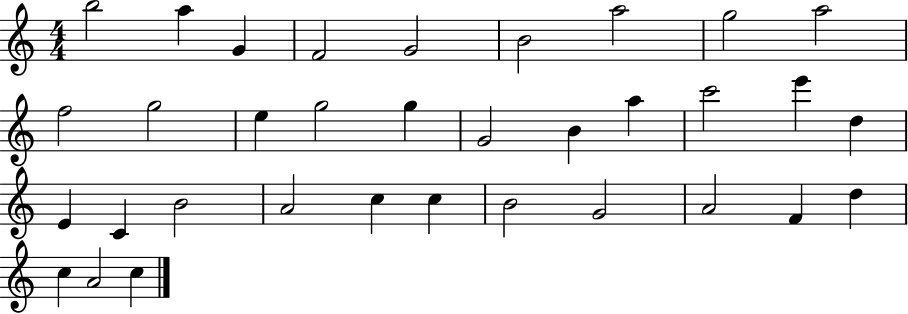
B5/h A5/q G4/q F4/h G4/h B4/h A5/h G5/h A5/h F5/h G5/h E5/q G5/h G5/q G4/h B4/q A5/q C6/h E6/q D5/q E4/q C4/q B4/h A4/h C5/q C5/q B4/h G4/h A4/h F4/q D5/q C5/q A4/h C5/q